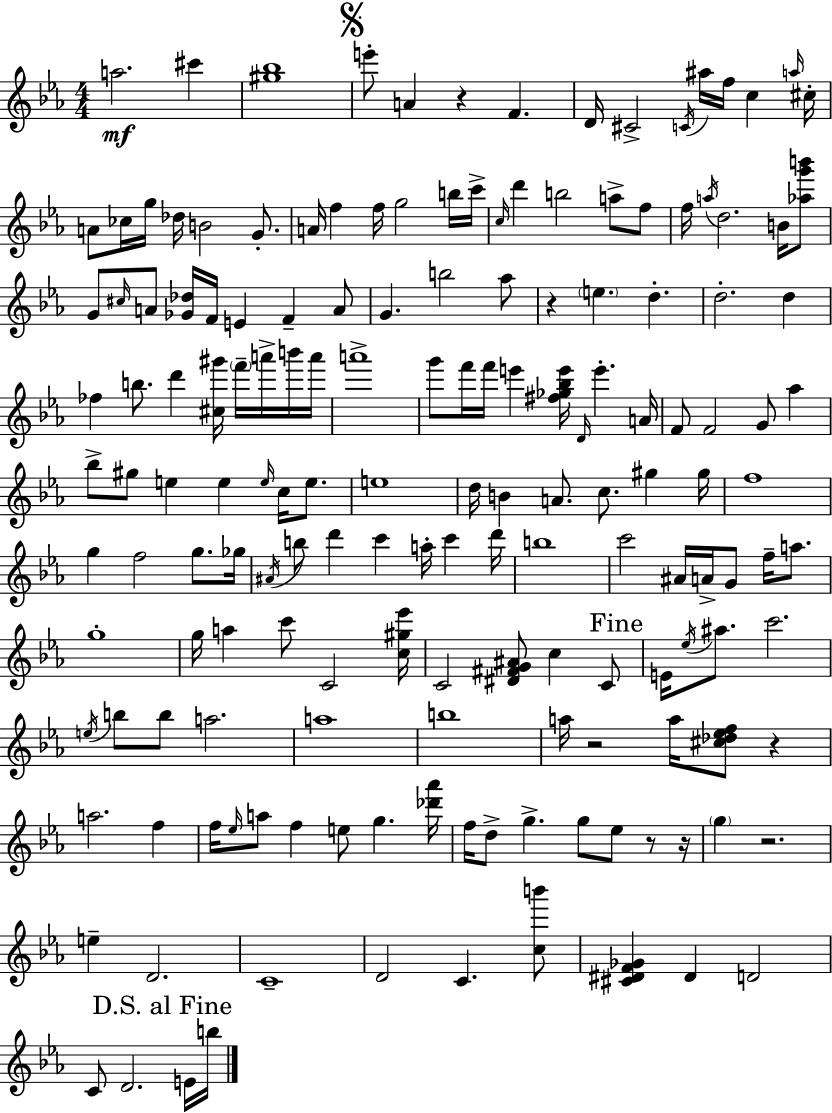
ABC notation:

X:1
T:
M:4/4
L:1/8
K:Cm
!mf!=a6 ^c'2 | [^gb]8 !segno!| .=e' =A2 z2 F3 | D/2 !accent!^C4 {/=C/2} ^a/2 f/2 =c2 {=a/2} .^c/2 |
=A _c/2 g/2 _d/2 =B4 .G3/2 | =A/2 f2 f/2 g4 =b/2 !accent!c'/2 | {c/2} d'2 =b4 !accent!=a f | f/2 {/=a/2} d6 =B/2 [_ag'=b'] |
G {^c/2} =A [_G_d]/2 F/2 =E2 !tenuto!F2 =A | G3 =b4 a | z2 =e3 .d3 | .d6 d2 |
_f2 =b3/2 d'2 [^c^g']/2 !tenuto!=f'/2 !accent!=a'/2 =b'/2 =a'/2 | !accent!=a'8 | g' f'/2 f'/2 =e'2 [^f_gb=e']/2 {D/2} .=e'3 =A/2 | F F4 G a2 |
!accent!b ^g =e2 =e2 {=e/2} c/2 =e3/2 | =e8 | d/2 =B2 =A3/2 c3/2 ^g2 ^g/2 | f8 |
g2 f4 g3/2 _g/2 | {/^A/2} =b d'2 c'2 .=a/2 c'2 d'/2 | =b8 | c'4 ^A/2 !accent!=A/2 G !tenuto!f/2 =a3/2 |
.g8 | g/2 =a2 c' C4 [c^ge']/2 | C4 [^D^FG^A] c2 C "^Fine"| =E/2 {/_e/2} ^a3/2 c'6 |
{/=e/2} =b =b =a6 | =a8 | =b8 | =a/2 z4 =a/2 [^c_def] z2 |
=a6 f2 | f/2 {e/2} =a f2 =e g3 [_d'_a']/2 | f/2 !accent!d !accent!g3 g e z z/2 | g2 z6 |
!tenuto!=e2 D6 | !tenuto!C8 | D4 C3 [c=b'] | [^C^DF_G]2 ^D2 =D4 |
C D6 =E/2 =b/2 "^D.S. al Fine"|]